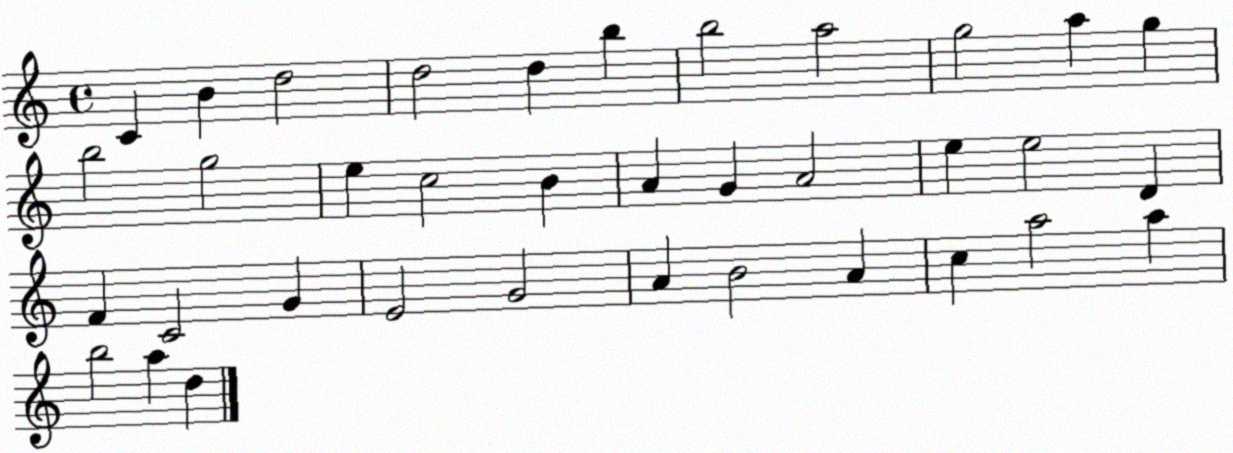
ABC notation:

X:1
T:
M:C
L:1/8
K:C
C2 B2 d4 | d4 d2 b2 | b4 a4 | g4 a2 g2 |
b4 g4 | e2 c4 B2 | A2 G2 A4 | e2 e4 D2 |
F2 C4 G2 | E4 G4 | A2 B4 A2 | c2 a4 a2 |
b4 a2 d2 |]